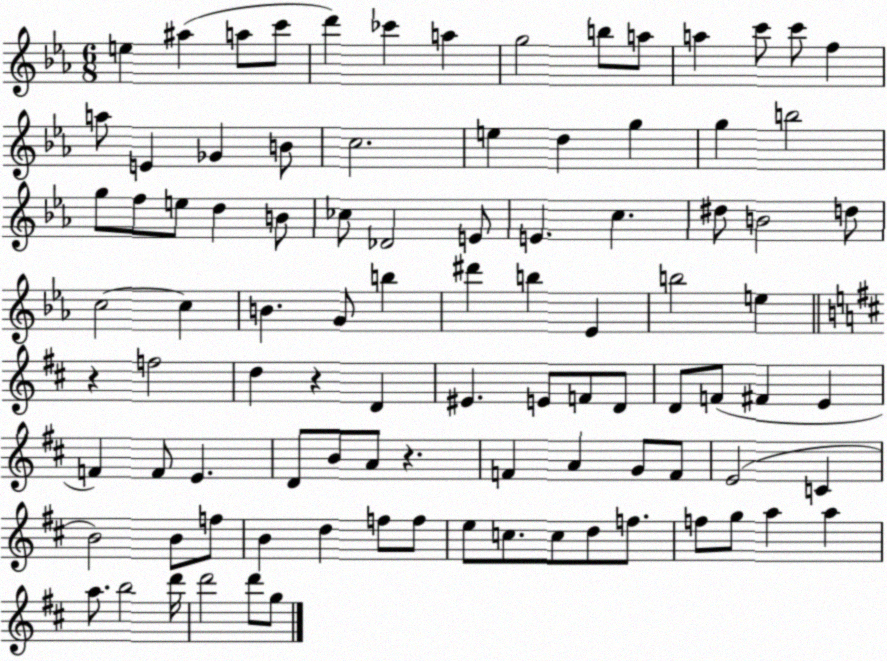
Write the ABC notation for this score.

X:1
T:
M:6/8
L:1/8
K:Eb
=e2 (^a2 =a c' | d'2) _c'2 =a2 | g4 =b =a | =a2 c' c' f2 |
=a =E2 _G2 =B | c6 | =e2 d2 g2 | g2 =b4 |
g f =e d2 =B | _c _D4 =E | =E3 c3 | ^d =B4 =d |
c4- c2 | =B3 G =b2 | ^d'2 =b2 E2 | =b4 =e2 ||
K:D
z2 =f4 | d2 z2 D2 | ^E3 =E =F D | D (=F ^F2 E2 |
=F2) =F E3 | D B A z3 | =F2 A2 G =F | (E4 =C2 |
B4) B =f | B2 d2 =f =f | e =c3/2 =c d =f3/2 | =f g a2 a2 |
a3/2 b4 d'/2 | d'4 d' g |]